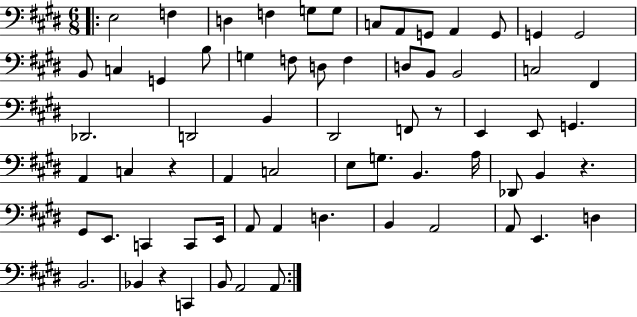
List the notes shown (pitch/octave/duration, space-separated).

E3/h F3/q D3/q F3/q G3/e G3/e C3/e A2/e G2/e A2/q G2/e G2/q G2/h B2/e C3/q G2/q B3/e G3/q F3/e D3/e F3/q D3/e B2/e B2/h C3/h F#2/q Db2/h. D2/h B2/q D#2/h F2/e R/e E2/q E2/e G2/q. A2/q C3/q R/q A2/q C3/h E3/e G3/e. B2/q. A3/s Db2/e B2/q R/q. G#2/e E2/e. C2/q C2/e E2/s A2/e A2/q D3/q. B2/q A2/h A2/e E2/q. D3/q B2/h. Bb2/q R/q C2/q B2/e A2/h A2/e